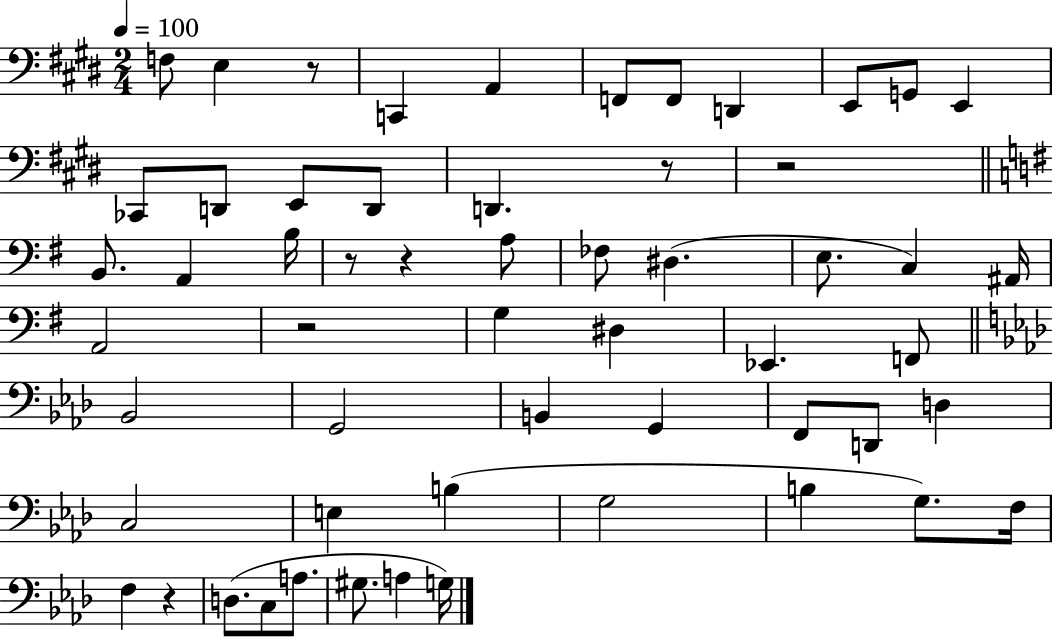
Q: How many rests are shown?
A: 7